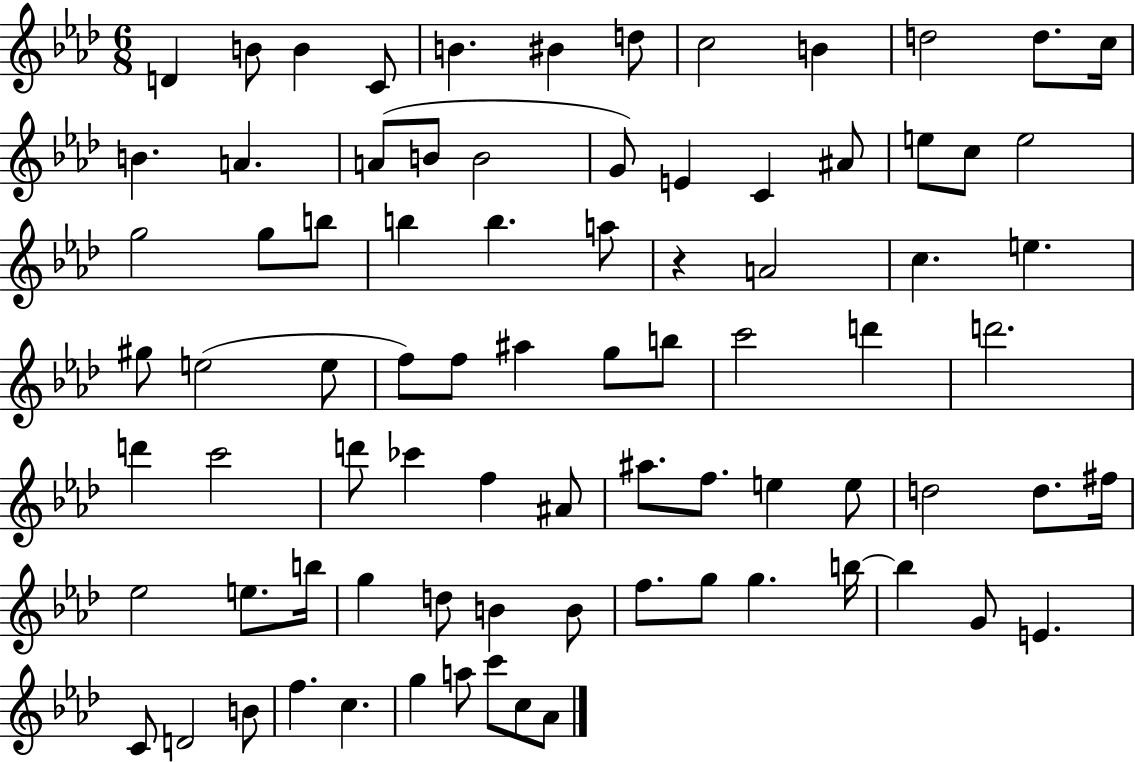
{
  \clef treble
  \numericTimeSignature
  \time 6/8
  \key aes \major
  d'4 b'8 b'4 c'8 | b'4. bis'4 d''8 | c''2 b'4 | d''2 d''8. c''16 | \break b'4. a'4. | a'8( b'8 b'2 | g'8) e'4 c'4 ais'8 | e''8 c''8 e''2 | \break g''2 g''8 b''8 | b''4 b''4. a''8 | r4 a'2 | c''4. e''4. | \break gis''8 e''2( e''8 | f''8) f''8 ais''4 g''8 b''8 | c'''2 d'''4 | d'''2. | \break d'''4 c'''2 | d'''8 ces'''4 f''4 ais'8 | ais''8. f''8. e''4 e''8 | d''2 d''8. fis''16 | \break ees''2 e''8. b''16 | g''4 d''8 b'4 b'8 | f''8. g''8 g''4. b''16~ | b''4 g'8 e'4. | \break c'8 d'2 b'8 | f''4. c''4. | g''4 a''8 c'''8 c''8 aes'8 | \bar "|."
}